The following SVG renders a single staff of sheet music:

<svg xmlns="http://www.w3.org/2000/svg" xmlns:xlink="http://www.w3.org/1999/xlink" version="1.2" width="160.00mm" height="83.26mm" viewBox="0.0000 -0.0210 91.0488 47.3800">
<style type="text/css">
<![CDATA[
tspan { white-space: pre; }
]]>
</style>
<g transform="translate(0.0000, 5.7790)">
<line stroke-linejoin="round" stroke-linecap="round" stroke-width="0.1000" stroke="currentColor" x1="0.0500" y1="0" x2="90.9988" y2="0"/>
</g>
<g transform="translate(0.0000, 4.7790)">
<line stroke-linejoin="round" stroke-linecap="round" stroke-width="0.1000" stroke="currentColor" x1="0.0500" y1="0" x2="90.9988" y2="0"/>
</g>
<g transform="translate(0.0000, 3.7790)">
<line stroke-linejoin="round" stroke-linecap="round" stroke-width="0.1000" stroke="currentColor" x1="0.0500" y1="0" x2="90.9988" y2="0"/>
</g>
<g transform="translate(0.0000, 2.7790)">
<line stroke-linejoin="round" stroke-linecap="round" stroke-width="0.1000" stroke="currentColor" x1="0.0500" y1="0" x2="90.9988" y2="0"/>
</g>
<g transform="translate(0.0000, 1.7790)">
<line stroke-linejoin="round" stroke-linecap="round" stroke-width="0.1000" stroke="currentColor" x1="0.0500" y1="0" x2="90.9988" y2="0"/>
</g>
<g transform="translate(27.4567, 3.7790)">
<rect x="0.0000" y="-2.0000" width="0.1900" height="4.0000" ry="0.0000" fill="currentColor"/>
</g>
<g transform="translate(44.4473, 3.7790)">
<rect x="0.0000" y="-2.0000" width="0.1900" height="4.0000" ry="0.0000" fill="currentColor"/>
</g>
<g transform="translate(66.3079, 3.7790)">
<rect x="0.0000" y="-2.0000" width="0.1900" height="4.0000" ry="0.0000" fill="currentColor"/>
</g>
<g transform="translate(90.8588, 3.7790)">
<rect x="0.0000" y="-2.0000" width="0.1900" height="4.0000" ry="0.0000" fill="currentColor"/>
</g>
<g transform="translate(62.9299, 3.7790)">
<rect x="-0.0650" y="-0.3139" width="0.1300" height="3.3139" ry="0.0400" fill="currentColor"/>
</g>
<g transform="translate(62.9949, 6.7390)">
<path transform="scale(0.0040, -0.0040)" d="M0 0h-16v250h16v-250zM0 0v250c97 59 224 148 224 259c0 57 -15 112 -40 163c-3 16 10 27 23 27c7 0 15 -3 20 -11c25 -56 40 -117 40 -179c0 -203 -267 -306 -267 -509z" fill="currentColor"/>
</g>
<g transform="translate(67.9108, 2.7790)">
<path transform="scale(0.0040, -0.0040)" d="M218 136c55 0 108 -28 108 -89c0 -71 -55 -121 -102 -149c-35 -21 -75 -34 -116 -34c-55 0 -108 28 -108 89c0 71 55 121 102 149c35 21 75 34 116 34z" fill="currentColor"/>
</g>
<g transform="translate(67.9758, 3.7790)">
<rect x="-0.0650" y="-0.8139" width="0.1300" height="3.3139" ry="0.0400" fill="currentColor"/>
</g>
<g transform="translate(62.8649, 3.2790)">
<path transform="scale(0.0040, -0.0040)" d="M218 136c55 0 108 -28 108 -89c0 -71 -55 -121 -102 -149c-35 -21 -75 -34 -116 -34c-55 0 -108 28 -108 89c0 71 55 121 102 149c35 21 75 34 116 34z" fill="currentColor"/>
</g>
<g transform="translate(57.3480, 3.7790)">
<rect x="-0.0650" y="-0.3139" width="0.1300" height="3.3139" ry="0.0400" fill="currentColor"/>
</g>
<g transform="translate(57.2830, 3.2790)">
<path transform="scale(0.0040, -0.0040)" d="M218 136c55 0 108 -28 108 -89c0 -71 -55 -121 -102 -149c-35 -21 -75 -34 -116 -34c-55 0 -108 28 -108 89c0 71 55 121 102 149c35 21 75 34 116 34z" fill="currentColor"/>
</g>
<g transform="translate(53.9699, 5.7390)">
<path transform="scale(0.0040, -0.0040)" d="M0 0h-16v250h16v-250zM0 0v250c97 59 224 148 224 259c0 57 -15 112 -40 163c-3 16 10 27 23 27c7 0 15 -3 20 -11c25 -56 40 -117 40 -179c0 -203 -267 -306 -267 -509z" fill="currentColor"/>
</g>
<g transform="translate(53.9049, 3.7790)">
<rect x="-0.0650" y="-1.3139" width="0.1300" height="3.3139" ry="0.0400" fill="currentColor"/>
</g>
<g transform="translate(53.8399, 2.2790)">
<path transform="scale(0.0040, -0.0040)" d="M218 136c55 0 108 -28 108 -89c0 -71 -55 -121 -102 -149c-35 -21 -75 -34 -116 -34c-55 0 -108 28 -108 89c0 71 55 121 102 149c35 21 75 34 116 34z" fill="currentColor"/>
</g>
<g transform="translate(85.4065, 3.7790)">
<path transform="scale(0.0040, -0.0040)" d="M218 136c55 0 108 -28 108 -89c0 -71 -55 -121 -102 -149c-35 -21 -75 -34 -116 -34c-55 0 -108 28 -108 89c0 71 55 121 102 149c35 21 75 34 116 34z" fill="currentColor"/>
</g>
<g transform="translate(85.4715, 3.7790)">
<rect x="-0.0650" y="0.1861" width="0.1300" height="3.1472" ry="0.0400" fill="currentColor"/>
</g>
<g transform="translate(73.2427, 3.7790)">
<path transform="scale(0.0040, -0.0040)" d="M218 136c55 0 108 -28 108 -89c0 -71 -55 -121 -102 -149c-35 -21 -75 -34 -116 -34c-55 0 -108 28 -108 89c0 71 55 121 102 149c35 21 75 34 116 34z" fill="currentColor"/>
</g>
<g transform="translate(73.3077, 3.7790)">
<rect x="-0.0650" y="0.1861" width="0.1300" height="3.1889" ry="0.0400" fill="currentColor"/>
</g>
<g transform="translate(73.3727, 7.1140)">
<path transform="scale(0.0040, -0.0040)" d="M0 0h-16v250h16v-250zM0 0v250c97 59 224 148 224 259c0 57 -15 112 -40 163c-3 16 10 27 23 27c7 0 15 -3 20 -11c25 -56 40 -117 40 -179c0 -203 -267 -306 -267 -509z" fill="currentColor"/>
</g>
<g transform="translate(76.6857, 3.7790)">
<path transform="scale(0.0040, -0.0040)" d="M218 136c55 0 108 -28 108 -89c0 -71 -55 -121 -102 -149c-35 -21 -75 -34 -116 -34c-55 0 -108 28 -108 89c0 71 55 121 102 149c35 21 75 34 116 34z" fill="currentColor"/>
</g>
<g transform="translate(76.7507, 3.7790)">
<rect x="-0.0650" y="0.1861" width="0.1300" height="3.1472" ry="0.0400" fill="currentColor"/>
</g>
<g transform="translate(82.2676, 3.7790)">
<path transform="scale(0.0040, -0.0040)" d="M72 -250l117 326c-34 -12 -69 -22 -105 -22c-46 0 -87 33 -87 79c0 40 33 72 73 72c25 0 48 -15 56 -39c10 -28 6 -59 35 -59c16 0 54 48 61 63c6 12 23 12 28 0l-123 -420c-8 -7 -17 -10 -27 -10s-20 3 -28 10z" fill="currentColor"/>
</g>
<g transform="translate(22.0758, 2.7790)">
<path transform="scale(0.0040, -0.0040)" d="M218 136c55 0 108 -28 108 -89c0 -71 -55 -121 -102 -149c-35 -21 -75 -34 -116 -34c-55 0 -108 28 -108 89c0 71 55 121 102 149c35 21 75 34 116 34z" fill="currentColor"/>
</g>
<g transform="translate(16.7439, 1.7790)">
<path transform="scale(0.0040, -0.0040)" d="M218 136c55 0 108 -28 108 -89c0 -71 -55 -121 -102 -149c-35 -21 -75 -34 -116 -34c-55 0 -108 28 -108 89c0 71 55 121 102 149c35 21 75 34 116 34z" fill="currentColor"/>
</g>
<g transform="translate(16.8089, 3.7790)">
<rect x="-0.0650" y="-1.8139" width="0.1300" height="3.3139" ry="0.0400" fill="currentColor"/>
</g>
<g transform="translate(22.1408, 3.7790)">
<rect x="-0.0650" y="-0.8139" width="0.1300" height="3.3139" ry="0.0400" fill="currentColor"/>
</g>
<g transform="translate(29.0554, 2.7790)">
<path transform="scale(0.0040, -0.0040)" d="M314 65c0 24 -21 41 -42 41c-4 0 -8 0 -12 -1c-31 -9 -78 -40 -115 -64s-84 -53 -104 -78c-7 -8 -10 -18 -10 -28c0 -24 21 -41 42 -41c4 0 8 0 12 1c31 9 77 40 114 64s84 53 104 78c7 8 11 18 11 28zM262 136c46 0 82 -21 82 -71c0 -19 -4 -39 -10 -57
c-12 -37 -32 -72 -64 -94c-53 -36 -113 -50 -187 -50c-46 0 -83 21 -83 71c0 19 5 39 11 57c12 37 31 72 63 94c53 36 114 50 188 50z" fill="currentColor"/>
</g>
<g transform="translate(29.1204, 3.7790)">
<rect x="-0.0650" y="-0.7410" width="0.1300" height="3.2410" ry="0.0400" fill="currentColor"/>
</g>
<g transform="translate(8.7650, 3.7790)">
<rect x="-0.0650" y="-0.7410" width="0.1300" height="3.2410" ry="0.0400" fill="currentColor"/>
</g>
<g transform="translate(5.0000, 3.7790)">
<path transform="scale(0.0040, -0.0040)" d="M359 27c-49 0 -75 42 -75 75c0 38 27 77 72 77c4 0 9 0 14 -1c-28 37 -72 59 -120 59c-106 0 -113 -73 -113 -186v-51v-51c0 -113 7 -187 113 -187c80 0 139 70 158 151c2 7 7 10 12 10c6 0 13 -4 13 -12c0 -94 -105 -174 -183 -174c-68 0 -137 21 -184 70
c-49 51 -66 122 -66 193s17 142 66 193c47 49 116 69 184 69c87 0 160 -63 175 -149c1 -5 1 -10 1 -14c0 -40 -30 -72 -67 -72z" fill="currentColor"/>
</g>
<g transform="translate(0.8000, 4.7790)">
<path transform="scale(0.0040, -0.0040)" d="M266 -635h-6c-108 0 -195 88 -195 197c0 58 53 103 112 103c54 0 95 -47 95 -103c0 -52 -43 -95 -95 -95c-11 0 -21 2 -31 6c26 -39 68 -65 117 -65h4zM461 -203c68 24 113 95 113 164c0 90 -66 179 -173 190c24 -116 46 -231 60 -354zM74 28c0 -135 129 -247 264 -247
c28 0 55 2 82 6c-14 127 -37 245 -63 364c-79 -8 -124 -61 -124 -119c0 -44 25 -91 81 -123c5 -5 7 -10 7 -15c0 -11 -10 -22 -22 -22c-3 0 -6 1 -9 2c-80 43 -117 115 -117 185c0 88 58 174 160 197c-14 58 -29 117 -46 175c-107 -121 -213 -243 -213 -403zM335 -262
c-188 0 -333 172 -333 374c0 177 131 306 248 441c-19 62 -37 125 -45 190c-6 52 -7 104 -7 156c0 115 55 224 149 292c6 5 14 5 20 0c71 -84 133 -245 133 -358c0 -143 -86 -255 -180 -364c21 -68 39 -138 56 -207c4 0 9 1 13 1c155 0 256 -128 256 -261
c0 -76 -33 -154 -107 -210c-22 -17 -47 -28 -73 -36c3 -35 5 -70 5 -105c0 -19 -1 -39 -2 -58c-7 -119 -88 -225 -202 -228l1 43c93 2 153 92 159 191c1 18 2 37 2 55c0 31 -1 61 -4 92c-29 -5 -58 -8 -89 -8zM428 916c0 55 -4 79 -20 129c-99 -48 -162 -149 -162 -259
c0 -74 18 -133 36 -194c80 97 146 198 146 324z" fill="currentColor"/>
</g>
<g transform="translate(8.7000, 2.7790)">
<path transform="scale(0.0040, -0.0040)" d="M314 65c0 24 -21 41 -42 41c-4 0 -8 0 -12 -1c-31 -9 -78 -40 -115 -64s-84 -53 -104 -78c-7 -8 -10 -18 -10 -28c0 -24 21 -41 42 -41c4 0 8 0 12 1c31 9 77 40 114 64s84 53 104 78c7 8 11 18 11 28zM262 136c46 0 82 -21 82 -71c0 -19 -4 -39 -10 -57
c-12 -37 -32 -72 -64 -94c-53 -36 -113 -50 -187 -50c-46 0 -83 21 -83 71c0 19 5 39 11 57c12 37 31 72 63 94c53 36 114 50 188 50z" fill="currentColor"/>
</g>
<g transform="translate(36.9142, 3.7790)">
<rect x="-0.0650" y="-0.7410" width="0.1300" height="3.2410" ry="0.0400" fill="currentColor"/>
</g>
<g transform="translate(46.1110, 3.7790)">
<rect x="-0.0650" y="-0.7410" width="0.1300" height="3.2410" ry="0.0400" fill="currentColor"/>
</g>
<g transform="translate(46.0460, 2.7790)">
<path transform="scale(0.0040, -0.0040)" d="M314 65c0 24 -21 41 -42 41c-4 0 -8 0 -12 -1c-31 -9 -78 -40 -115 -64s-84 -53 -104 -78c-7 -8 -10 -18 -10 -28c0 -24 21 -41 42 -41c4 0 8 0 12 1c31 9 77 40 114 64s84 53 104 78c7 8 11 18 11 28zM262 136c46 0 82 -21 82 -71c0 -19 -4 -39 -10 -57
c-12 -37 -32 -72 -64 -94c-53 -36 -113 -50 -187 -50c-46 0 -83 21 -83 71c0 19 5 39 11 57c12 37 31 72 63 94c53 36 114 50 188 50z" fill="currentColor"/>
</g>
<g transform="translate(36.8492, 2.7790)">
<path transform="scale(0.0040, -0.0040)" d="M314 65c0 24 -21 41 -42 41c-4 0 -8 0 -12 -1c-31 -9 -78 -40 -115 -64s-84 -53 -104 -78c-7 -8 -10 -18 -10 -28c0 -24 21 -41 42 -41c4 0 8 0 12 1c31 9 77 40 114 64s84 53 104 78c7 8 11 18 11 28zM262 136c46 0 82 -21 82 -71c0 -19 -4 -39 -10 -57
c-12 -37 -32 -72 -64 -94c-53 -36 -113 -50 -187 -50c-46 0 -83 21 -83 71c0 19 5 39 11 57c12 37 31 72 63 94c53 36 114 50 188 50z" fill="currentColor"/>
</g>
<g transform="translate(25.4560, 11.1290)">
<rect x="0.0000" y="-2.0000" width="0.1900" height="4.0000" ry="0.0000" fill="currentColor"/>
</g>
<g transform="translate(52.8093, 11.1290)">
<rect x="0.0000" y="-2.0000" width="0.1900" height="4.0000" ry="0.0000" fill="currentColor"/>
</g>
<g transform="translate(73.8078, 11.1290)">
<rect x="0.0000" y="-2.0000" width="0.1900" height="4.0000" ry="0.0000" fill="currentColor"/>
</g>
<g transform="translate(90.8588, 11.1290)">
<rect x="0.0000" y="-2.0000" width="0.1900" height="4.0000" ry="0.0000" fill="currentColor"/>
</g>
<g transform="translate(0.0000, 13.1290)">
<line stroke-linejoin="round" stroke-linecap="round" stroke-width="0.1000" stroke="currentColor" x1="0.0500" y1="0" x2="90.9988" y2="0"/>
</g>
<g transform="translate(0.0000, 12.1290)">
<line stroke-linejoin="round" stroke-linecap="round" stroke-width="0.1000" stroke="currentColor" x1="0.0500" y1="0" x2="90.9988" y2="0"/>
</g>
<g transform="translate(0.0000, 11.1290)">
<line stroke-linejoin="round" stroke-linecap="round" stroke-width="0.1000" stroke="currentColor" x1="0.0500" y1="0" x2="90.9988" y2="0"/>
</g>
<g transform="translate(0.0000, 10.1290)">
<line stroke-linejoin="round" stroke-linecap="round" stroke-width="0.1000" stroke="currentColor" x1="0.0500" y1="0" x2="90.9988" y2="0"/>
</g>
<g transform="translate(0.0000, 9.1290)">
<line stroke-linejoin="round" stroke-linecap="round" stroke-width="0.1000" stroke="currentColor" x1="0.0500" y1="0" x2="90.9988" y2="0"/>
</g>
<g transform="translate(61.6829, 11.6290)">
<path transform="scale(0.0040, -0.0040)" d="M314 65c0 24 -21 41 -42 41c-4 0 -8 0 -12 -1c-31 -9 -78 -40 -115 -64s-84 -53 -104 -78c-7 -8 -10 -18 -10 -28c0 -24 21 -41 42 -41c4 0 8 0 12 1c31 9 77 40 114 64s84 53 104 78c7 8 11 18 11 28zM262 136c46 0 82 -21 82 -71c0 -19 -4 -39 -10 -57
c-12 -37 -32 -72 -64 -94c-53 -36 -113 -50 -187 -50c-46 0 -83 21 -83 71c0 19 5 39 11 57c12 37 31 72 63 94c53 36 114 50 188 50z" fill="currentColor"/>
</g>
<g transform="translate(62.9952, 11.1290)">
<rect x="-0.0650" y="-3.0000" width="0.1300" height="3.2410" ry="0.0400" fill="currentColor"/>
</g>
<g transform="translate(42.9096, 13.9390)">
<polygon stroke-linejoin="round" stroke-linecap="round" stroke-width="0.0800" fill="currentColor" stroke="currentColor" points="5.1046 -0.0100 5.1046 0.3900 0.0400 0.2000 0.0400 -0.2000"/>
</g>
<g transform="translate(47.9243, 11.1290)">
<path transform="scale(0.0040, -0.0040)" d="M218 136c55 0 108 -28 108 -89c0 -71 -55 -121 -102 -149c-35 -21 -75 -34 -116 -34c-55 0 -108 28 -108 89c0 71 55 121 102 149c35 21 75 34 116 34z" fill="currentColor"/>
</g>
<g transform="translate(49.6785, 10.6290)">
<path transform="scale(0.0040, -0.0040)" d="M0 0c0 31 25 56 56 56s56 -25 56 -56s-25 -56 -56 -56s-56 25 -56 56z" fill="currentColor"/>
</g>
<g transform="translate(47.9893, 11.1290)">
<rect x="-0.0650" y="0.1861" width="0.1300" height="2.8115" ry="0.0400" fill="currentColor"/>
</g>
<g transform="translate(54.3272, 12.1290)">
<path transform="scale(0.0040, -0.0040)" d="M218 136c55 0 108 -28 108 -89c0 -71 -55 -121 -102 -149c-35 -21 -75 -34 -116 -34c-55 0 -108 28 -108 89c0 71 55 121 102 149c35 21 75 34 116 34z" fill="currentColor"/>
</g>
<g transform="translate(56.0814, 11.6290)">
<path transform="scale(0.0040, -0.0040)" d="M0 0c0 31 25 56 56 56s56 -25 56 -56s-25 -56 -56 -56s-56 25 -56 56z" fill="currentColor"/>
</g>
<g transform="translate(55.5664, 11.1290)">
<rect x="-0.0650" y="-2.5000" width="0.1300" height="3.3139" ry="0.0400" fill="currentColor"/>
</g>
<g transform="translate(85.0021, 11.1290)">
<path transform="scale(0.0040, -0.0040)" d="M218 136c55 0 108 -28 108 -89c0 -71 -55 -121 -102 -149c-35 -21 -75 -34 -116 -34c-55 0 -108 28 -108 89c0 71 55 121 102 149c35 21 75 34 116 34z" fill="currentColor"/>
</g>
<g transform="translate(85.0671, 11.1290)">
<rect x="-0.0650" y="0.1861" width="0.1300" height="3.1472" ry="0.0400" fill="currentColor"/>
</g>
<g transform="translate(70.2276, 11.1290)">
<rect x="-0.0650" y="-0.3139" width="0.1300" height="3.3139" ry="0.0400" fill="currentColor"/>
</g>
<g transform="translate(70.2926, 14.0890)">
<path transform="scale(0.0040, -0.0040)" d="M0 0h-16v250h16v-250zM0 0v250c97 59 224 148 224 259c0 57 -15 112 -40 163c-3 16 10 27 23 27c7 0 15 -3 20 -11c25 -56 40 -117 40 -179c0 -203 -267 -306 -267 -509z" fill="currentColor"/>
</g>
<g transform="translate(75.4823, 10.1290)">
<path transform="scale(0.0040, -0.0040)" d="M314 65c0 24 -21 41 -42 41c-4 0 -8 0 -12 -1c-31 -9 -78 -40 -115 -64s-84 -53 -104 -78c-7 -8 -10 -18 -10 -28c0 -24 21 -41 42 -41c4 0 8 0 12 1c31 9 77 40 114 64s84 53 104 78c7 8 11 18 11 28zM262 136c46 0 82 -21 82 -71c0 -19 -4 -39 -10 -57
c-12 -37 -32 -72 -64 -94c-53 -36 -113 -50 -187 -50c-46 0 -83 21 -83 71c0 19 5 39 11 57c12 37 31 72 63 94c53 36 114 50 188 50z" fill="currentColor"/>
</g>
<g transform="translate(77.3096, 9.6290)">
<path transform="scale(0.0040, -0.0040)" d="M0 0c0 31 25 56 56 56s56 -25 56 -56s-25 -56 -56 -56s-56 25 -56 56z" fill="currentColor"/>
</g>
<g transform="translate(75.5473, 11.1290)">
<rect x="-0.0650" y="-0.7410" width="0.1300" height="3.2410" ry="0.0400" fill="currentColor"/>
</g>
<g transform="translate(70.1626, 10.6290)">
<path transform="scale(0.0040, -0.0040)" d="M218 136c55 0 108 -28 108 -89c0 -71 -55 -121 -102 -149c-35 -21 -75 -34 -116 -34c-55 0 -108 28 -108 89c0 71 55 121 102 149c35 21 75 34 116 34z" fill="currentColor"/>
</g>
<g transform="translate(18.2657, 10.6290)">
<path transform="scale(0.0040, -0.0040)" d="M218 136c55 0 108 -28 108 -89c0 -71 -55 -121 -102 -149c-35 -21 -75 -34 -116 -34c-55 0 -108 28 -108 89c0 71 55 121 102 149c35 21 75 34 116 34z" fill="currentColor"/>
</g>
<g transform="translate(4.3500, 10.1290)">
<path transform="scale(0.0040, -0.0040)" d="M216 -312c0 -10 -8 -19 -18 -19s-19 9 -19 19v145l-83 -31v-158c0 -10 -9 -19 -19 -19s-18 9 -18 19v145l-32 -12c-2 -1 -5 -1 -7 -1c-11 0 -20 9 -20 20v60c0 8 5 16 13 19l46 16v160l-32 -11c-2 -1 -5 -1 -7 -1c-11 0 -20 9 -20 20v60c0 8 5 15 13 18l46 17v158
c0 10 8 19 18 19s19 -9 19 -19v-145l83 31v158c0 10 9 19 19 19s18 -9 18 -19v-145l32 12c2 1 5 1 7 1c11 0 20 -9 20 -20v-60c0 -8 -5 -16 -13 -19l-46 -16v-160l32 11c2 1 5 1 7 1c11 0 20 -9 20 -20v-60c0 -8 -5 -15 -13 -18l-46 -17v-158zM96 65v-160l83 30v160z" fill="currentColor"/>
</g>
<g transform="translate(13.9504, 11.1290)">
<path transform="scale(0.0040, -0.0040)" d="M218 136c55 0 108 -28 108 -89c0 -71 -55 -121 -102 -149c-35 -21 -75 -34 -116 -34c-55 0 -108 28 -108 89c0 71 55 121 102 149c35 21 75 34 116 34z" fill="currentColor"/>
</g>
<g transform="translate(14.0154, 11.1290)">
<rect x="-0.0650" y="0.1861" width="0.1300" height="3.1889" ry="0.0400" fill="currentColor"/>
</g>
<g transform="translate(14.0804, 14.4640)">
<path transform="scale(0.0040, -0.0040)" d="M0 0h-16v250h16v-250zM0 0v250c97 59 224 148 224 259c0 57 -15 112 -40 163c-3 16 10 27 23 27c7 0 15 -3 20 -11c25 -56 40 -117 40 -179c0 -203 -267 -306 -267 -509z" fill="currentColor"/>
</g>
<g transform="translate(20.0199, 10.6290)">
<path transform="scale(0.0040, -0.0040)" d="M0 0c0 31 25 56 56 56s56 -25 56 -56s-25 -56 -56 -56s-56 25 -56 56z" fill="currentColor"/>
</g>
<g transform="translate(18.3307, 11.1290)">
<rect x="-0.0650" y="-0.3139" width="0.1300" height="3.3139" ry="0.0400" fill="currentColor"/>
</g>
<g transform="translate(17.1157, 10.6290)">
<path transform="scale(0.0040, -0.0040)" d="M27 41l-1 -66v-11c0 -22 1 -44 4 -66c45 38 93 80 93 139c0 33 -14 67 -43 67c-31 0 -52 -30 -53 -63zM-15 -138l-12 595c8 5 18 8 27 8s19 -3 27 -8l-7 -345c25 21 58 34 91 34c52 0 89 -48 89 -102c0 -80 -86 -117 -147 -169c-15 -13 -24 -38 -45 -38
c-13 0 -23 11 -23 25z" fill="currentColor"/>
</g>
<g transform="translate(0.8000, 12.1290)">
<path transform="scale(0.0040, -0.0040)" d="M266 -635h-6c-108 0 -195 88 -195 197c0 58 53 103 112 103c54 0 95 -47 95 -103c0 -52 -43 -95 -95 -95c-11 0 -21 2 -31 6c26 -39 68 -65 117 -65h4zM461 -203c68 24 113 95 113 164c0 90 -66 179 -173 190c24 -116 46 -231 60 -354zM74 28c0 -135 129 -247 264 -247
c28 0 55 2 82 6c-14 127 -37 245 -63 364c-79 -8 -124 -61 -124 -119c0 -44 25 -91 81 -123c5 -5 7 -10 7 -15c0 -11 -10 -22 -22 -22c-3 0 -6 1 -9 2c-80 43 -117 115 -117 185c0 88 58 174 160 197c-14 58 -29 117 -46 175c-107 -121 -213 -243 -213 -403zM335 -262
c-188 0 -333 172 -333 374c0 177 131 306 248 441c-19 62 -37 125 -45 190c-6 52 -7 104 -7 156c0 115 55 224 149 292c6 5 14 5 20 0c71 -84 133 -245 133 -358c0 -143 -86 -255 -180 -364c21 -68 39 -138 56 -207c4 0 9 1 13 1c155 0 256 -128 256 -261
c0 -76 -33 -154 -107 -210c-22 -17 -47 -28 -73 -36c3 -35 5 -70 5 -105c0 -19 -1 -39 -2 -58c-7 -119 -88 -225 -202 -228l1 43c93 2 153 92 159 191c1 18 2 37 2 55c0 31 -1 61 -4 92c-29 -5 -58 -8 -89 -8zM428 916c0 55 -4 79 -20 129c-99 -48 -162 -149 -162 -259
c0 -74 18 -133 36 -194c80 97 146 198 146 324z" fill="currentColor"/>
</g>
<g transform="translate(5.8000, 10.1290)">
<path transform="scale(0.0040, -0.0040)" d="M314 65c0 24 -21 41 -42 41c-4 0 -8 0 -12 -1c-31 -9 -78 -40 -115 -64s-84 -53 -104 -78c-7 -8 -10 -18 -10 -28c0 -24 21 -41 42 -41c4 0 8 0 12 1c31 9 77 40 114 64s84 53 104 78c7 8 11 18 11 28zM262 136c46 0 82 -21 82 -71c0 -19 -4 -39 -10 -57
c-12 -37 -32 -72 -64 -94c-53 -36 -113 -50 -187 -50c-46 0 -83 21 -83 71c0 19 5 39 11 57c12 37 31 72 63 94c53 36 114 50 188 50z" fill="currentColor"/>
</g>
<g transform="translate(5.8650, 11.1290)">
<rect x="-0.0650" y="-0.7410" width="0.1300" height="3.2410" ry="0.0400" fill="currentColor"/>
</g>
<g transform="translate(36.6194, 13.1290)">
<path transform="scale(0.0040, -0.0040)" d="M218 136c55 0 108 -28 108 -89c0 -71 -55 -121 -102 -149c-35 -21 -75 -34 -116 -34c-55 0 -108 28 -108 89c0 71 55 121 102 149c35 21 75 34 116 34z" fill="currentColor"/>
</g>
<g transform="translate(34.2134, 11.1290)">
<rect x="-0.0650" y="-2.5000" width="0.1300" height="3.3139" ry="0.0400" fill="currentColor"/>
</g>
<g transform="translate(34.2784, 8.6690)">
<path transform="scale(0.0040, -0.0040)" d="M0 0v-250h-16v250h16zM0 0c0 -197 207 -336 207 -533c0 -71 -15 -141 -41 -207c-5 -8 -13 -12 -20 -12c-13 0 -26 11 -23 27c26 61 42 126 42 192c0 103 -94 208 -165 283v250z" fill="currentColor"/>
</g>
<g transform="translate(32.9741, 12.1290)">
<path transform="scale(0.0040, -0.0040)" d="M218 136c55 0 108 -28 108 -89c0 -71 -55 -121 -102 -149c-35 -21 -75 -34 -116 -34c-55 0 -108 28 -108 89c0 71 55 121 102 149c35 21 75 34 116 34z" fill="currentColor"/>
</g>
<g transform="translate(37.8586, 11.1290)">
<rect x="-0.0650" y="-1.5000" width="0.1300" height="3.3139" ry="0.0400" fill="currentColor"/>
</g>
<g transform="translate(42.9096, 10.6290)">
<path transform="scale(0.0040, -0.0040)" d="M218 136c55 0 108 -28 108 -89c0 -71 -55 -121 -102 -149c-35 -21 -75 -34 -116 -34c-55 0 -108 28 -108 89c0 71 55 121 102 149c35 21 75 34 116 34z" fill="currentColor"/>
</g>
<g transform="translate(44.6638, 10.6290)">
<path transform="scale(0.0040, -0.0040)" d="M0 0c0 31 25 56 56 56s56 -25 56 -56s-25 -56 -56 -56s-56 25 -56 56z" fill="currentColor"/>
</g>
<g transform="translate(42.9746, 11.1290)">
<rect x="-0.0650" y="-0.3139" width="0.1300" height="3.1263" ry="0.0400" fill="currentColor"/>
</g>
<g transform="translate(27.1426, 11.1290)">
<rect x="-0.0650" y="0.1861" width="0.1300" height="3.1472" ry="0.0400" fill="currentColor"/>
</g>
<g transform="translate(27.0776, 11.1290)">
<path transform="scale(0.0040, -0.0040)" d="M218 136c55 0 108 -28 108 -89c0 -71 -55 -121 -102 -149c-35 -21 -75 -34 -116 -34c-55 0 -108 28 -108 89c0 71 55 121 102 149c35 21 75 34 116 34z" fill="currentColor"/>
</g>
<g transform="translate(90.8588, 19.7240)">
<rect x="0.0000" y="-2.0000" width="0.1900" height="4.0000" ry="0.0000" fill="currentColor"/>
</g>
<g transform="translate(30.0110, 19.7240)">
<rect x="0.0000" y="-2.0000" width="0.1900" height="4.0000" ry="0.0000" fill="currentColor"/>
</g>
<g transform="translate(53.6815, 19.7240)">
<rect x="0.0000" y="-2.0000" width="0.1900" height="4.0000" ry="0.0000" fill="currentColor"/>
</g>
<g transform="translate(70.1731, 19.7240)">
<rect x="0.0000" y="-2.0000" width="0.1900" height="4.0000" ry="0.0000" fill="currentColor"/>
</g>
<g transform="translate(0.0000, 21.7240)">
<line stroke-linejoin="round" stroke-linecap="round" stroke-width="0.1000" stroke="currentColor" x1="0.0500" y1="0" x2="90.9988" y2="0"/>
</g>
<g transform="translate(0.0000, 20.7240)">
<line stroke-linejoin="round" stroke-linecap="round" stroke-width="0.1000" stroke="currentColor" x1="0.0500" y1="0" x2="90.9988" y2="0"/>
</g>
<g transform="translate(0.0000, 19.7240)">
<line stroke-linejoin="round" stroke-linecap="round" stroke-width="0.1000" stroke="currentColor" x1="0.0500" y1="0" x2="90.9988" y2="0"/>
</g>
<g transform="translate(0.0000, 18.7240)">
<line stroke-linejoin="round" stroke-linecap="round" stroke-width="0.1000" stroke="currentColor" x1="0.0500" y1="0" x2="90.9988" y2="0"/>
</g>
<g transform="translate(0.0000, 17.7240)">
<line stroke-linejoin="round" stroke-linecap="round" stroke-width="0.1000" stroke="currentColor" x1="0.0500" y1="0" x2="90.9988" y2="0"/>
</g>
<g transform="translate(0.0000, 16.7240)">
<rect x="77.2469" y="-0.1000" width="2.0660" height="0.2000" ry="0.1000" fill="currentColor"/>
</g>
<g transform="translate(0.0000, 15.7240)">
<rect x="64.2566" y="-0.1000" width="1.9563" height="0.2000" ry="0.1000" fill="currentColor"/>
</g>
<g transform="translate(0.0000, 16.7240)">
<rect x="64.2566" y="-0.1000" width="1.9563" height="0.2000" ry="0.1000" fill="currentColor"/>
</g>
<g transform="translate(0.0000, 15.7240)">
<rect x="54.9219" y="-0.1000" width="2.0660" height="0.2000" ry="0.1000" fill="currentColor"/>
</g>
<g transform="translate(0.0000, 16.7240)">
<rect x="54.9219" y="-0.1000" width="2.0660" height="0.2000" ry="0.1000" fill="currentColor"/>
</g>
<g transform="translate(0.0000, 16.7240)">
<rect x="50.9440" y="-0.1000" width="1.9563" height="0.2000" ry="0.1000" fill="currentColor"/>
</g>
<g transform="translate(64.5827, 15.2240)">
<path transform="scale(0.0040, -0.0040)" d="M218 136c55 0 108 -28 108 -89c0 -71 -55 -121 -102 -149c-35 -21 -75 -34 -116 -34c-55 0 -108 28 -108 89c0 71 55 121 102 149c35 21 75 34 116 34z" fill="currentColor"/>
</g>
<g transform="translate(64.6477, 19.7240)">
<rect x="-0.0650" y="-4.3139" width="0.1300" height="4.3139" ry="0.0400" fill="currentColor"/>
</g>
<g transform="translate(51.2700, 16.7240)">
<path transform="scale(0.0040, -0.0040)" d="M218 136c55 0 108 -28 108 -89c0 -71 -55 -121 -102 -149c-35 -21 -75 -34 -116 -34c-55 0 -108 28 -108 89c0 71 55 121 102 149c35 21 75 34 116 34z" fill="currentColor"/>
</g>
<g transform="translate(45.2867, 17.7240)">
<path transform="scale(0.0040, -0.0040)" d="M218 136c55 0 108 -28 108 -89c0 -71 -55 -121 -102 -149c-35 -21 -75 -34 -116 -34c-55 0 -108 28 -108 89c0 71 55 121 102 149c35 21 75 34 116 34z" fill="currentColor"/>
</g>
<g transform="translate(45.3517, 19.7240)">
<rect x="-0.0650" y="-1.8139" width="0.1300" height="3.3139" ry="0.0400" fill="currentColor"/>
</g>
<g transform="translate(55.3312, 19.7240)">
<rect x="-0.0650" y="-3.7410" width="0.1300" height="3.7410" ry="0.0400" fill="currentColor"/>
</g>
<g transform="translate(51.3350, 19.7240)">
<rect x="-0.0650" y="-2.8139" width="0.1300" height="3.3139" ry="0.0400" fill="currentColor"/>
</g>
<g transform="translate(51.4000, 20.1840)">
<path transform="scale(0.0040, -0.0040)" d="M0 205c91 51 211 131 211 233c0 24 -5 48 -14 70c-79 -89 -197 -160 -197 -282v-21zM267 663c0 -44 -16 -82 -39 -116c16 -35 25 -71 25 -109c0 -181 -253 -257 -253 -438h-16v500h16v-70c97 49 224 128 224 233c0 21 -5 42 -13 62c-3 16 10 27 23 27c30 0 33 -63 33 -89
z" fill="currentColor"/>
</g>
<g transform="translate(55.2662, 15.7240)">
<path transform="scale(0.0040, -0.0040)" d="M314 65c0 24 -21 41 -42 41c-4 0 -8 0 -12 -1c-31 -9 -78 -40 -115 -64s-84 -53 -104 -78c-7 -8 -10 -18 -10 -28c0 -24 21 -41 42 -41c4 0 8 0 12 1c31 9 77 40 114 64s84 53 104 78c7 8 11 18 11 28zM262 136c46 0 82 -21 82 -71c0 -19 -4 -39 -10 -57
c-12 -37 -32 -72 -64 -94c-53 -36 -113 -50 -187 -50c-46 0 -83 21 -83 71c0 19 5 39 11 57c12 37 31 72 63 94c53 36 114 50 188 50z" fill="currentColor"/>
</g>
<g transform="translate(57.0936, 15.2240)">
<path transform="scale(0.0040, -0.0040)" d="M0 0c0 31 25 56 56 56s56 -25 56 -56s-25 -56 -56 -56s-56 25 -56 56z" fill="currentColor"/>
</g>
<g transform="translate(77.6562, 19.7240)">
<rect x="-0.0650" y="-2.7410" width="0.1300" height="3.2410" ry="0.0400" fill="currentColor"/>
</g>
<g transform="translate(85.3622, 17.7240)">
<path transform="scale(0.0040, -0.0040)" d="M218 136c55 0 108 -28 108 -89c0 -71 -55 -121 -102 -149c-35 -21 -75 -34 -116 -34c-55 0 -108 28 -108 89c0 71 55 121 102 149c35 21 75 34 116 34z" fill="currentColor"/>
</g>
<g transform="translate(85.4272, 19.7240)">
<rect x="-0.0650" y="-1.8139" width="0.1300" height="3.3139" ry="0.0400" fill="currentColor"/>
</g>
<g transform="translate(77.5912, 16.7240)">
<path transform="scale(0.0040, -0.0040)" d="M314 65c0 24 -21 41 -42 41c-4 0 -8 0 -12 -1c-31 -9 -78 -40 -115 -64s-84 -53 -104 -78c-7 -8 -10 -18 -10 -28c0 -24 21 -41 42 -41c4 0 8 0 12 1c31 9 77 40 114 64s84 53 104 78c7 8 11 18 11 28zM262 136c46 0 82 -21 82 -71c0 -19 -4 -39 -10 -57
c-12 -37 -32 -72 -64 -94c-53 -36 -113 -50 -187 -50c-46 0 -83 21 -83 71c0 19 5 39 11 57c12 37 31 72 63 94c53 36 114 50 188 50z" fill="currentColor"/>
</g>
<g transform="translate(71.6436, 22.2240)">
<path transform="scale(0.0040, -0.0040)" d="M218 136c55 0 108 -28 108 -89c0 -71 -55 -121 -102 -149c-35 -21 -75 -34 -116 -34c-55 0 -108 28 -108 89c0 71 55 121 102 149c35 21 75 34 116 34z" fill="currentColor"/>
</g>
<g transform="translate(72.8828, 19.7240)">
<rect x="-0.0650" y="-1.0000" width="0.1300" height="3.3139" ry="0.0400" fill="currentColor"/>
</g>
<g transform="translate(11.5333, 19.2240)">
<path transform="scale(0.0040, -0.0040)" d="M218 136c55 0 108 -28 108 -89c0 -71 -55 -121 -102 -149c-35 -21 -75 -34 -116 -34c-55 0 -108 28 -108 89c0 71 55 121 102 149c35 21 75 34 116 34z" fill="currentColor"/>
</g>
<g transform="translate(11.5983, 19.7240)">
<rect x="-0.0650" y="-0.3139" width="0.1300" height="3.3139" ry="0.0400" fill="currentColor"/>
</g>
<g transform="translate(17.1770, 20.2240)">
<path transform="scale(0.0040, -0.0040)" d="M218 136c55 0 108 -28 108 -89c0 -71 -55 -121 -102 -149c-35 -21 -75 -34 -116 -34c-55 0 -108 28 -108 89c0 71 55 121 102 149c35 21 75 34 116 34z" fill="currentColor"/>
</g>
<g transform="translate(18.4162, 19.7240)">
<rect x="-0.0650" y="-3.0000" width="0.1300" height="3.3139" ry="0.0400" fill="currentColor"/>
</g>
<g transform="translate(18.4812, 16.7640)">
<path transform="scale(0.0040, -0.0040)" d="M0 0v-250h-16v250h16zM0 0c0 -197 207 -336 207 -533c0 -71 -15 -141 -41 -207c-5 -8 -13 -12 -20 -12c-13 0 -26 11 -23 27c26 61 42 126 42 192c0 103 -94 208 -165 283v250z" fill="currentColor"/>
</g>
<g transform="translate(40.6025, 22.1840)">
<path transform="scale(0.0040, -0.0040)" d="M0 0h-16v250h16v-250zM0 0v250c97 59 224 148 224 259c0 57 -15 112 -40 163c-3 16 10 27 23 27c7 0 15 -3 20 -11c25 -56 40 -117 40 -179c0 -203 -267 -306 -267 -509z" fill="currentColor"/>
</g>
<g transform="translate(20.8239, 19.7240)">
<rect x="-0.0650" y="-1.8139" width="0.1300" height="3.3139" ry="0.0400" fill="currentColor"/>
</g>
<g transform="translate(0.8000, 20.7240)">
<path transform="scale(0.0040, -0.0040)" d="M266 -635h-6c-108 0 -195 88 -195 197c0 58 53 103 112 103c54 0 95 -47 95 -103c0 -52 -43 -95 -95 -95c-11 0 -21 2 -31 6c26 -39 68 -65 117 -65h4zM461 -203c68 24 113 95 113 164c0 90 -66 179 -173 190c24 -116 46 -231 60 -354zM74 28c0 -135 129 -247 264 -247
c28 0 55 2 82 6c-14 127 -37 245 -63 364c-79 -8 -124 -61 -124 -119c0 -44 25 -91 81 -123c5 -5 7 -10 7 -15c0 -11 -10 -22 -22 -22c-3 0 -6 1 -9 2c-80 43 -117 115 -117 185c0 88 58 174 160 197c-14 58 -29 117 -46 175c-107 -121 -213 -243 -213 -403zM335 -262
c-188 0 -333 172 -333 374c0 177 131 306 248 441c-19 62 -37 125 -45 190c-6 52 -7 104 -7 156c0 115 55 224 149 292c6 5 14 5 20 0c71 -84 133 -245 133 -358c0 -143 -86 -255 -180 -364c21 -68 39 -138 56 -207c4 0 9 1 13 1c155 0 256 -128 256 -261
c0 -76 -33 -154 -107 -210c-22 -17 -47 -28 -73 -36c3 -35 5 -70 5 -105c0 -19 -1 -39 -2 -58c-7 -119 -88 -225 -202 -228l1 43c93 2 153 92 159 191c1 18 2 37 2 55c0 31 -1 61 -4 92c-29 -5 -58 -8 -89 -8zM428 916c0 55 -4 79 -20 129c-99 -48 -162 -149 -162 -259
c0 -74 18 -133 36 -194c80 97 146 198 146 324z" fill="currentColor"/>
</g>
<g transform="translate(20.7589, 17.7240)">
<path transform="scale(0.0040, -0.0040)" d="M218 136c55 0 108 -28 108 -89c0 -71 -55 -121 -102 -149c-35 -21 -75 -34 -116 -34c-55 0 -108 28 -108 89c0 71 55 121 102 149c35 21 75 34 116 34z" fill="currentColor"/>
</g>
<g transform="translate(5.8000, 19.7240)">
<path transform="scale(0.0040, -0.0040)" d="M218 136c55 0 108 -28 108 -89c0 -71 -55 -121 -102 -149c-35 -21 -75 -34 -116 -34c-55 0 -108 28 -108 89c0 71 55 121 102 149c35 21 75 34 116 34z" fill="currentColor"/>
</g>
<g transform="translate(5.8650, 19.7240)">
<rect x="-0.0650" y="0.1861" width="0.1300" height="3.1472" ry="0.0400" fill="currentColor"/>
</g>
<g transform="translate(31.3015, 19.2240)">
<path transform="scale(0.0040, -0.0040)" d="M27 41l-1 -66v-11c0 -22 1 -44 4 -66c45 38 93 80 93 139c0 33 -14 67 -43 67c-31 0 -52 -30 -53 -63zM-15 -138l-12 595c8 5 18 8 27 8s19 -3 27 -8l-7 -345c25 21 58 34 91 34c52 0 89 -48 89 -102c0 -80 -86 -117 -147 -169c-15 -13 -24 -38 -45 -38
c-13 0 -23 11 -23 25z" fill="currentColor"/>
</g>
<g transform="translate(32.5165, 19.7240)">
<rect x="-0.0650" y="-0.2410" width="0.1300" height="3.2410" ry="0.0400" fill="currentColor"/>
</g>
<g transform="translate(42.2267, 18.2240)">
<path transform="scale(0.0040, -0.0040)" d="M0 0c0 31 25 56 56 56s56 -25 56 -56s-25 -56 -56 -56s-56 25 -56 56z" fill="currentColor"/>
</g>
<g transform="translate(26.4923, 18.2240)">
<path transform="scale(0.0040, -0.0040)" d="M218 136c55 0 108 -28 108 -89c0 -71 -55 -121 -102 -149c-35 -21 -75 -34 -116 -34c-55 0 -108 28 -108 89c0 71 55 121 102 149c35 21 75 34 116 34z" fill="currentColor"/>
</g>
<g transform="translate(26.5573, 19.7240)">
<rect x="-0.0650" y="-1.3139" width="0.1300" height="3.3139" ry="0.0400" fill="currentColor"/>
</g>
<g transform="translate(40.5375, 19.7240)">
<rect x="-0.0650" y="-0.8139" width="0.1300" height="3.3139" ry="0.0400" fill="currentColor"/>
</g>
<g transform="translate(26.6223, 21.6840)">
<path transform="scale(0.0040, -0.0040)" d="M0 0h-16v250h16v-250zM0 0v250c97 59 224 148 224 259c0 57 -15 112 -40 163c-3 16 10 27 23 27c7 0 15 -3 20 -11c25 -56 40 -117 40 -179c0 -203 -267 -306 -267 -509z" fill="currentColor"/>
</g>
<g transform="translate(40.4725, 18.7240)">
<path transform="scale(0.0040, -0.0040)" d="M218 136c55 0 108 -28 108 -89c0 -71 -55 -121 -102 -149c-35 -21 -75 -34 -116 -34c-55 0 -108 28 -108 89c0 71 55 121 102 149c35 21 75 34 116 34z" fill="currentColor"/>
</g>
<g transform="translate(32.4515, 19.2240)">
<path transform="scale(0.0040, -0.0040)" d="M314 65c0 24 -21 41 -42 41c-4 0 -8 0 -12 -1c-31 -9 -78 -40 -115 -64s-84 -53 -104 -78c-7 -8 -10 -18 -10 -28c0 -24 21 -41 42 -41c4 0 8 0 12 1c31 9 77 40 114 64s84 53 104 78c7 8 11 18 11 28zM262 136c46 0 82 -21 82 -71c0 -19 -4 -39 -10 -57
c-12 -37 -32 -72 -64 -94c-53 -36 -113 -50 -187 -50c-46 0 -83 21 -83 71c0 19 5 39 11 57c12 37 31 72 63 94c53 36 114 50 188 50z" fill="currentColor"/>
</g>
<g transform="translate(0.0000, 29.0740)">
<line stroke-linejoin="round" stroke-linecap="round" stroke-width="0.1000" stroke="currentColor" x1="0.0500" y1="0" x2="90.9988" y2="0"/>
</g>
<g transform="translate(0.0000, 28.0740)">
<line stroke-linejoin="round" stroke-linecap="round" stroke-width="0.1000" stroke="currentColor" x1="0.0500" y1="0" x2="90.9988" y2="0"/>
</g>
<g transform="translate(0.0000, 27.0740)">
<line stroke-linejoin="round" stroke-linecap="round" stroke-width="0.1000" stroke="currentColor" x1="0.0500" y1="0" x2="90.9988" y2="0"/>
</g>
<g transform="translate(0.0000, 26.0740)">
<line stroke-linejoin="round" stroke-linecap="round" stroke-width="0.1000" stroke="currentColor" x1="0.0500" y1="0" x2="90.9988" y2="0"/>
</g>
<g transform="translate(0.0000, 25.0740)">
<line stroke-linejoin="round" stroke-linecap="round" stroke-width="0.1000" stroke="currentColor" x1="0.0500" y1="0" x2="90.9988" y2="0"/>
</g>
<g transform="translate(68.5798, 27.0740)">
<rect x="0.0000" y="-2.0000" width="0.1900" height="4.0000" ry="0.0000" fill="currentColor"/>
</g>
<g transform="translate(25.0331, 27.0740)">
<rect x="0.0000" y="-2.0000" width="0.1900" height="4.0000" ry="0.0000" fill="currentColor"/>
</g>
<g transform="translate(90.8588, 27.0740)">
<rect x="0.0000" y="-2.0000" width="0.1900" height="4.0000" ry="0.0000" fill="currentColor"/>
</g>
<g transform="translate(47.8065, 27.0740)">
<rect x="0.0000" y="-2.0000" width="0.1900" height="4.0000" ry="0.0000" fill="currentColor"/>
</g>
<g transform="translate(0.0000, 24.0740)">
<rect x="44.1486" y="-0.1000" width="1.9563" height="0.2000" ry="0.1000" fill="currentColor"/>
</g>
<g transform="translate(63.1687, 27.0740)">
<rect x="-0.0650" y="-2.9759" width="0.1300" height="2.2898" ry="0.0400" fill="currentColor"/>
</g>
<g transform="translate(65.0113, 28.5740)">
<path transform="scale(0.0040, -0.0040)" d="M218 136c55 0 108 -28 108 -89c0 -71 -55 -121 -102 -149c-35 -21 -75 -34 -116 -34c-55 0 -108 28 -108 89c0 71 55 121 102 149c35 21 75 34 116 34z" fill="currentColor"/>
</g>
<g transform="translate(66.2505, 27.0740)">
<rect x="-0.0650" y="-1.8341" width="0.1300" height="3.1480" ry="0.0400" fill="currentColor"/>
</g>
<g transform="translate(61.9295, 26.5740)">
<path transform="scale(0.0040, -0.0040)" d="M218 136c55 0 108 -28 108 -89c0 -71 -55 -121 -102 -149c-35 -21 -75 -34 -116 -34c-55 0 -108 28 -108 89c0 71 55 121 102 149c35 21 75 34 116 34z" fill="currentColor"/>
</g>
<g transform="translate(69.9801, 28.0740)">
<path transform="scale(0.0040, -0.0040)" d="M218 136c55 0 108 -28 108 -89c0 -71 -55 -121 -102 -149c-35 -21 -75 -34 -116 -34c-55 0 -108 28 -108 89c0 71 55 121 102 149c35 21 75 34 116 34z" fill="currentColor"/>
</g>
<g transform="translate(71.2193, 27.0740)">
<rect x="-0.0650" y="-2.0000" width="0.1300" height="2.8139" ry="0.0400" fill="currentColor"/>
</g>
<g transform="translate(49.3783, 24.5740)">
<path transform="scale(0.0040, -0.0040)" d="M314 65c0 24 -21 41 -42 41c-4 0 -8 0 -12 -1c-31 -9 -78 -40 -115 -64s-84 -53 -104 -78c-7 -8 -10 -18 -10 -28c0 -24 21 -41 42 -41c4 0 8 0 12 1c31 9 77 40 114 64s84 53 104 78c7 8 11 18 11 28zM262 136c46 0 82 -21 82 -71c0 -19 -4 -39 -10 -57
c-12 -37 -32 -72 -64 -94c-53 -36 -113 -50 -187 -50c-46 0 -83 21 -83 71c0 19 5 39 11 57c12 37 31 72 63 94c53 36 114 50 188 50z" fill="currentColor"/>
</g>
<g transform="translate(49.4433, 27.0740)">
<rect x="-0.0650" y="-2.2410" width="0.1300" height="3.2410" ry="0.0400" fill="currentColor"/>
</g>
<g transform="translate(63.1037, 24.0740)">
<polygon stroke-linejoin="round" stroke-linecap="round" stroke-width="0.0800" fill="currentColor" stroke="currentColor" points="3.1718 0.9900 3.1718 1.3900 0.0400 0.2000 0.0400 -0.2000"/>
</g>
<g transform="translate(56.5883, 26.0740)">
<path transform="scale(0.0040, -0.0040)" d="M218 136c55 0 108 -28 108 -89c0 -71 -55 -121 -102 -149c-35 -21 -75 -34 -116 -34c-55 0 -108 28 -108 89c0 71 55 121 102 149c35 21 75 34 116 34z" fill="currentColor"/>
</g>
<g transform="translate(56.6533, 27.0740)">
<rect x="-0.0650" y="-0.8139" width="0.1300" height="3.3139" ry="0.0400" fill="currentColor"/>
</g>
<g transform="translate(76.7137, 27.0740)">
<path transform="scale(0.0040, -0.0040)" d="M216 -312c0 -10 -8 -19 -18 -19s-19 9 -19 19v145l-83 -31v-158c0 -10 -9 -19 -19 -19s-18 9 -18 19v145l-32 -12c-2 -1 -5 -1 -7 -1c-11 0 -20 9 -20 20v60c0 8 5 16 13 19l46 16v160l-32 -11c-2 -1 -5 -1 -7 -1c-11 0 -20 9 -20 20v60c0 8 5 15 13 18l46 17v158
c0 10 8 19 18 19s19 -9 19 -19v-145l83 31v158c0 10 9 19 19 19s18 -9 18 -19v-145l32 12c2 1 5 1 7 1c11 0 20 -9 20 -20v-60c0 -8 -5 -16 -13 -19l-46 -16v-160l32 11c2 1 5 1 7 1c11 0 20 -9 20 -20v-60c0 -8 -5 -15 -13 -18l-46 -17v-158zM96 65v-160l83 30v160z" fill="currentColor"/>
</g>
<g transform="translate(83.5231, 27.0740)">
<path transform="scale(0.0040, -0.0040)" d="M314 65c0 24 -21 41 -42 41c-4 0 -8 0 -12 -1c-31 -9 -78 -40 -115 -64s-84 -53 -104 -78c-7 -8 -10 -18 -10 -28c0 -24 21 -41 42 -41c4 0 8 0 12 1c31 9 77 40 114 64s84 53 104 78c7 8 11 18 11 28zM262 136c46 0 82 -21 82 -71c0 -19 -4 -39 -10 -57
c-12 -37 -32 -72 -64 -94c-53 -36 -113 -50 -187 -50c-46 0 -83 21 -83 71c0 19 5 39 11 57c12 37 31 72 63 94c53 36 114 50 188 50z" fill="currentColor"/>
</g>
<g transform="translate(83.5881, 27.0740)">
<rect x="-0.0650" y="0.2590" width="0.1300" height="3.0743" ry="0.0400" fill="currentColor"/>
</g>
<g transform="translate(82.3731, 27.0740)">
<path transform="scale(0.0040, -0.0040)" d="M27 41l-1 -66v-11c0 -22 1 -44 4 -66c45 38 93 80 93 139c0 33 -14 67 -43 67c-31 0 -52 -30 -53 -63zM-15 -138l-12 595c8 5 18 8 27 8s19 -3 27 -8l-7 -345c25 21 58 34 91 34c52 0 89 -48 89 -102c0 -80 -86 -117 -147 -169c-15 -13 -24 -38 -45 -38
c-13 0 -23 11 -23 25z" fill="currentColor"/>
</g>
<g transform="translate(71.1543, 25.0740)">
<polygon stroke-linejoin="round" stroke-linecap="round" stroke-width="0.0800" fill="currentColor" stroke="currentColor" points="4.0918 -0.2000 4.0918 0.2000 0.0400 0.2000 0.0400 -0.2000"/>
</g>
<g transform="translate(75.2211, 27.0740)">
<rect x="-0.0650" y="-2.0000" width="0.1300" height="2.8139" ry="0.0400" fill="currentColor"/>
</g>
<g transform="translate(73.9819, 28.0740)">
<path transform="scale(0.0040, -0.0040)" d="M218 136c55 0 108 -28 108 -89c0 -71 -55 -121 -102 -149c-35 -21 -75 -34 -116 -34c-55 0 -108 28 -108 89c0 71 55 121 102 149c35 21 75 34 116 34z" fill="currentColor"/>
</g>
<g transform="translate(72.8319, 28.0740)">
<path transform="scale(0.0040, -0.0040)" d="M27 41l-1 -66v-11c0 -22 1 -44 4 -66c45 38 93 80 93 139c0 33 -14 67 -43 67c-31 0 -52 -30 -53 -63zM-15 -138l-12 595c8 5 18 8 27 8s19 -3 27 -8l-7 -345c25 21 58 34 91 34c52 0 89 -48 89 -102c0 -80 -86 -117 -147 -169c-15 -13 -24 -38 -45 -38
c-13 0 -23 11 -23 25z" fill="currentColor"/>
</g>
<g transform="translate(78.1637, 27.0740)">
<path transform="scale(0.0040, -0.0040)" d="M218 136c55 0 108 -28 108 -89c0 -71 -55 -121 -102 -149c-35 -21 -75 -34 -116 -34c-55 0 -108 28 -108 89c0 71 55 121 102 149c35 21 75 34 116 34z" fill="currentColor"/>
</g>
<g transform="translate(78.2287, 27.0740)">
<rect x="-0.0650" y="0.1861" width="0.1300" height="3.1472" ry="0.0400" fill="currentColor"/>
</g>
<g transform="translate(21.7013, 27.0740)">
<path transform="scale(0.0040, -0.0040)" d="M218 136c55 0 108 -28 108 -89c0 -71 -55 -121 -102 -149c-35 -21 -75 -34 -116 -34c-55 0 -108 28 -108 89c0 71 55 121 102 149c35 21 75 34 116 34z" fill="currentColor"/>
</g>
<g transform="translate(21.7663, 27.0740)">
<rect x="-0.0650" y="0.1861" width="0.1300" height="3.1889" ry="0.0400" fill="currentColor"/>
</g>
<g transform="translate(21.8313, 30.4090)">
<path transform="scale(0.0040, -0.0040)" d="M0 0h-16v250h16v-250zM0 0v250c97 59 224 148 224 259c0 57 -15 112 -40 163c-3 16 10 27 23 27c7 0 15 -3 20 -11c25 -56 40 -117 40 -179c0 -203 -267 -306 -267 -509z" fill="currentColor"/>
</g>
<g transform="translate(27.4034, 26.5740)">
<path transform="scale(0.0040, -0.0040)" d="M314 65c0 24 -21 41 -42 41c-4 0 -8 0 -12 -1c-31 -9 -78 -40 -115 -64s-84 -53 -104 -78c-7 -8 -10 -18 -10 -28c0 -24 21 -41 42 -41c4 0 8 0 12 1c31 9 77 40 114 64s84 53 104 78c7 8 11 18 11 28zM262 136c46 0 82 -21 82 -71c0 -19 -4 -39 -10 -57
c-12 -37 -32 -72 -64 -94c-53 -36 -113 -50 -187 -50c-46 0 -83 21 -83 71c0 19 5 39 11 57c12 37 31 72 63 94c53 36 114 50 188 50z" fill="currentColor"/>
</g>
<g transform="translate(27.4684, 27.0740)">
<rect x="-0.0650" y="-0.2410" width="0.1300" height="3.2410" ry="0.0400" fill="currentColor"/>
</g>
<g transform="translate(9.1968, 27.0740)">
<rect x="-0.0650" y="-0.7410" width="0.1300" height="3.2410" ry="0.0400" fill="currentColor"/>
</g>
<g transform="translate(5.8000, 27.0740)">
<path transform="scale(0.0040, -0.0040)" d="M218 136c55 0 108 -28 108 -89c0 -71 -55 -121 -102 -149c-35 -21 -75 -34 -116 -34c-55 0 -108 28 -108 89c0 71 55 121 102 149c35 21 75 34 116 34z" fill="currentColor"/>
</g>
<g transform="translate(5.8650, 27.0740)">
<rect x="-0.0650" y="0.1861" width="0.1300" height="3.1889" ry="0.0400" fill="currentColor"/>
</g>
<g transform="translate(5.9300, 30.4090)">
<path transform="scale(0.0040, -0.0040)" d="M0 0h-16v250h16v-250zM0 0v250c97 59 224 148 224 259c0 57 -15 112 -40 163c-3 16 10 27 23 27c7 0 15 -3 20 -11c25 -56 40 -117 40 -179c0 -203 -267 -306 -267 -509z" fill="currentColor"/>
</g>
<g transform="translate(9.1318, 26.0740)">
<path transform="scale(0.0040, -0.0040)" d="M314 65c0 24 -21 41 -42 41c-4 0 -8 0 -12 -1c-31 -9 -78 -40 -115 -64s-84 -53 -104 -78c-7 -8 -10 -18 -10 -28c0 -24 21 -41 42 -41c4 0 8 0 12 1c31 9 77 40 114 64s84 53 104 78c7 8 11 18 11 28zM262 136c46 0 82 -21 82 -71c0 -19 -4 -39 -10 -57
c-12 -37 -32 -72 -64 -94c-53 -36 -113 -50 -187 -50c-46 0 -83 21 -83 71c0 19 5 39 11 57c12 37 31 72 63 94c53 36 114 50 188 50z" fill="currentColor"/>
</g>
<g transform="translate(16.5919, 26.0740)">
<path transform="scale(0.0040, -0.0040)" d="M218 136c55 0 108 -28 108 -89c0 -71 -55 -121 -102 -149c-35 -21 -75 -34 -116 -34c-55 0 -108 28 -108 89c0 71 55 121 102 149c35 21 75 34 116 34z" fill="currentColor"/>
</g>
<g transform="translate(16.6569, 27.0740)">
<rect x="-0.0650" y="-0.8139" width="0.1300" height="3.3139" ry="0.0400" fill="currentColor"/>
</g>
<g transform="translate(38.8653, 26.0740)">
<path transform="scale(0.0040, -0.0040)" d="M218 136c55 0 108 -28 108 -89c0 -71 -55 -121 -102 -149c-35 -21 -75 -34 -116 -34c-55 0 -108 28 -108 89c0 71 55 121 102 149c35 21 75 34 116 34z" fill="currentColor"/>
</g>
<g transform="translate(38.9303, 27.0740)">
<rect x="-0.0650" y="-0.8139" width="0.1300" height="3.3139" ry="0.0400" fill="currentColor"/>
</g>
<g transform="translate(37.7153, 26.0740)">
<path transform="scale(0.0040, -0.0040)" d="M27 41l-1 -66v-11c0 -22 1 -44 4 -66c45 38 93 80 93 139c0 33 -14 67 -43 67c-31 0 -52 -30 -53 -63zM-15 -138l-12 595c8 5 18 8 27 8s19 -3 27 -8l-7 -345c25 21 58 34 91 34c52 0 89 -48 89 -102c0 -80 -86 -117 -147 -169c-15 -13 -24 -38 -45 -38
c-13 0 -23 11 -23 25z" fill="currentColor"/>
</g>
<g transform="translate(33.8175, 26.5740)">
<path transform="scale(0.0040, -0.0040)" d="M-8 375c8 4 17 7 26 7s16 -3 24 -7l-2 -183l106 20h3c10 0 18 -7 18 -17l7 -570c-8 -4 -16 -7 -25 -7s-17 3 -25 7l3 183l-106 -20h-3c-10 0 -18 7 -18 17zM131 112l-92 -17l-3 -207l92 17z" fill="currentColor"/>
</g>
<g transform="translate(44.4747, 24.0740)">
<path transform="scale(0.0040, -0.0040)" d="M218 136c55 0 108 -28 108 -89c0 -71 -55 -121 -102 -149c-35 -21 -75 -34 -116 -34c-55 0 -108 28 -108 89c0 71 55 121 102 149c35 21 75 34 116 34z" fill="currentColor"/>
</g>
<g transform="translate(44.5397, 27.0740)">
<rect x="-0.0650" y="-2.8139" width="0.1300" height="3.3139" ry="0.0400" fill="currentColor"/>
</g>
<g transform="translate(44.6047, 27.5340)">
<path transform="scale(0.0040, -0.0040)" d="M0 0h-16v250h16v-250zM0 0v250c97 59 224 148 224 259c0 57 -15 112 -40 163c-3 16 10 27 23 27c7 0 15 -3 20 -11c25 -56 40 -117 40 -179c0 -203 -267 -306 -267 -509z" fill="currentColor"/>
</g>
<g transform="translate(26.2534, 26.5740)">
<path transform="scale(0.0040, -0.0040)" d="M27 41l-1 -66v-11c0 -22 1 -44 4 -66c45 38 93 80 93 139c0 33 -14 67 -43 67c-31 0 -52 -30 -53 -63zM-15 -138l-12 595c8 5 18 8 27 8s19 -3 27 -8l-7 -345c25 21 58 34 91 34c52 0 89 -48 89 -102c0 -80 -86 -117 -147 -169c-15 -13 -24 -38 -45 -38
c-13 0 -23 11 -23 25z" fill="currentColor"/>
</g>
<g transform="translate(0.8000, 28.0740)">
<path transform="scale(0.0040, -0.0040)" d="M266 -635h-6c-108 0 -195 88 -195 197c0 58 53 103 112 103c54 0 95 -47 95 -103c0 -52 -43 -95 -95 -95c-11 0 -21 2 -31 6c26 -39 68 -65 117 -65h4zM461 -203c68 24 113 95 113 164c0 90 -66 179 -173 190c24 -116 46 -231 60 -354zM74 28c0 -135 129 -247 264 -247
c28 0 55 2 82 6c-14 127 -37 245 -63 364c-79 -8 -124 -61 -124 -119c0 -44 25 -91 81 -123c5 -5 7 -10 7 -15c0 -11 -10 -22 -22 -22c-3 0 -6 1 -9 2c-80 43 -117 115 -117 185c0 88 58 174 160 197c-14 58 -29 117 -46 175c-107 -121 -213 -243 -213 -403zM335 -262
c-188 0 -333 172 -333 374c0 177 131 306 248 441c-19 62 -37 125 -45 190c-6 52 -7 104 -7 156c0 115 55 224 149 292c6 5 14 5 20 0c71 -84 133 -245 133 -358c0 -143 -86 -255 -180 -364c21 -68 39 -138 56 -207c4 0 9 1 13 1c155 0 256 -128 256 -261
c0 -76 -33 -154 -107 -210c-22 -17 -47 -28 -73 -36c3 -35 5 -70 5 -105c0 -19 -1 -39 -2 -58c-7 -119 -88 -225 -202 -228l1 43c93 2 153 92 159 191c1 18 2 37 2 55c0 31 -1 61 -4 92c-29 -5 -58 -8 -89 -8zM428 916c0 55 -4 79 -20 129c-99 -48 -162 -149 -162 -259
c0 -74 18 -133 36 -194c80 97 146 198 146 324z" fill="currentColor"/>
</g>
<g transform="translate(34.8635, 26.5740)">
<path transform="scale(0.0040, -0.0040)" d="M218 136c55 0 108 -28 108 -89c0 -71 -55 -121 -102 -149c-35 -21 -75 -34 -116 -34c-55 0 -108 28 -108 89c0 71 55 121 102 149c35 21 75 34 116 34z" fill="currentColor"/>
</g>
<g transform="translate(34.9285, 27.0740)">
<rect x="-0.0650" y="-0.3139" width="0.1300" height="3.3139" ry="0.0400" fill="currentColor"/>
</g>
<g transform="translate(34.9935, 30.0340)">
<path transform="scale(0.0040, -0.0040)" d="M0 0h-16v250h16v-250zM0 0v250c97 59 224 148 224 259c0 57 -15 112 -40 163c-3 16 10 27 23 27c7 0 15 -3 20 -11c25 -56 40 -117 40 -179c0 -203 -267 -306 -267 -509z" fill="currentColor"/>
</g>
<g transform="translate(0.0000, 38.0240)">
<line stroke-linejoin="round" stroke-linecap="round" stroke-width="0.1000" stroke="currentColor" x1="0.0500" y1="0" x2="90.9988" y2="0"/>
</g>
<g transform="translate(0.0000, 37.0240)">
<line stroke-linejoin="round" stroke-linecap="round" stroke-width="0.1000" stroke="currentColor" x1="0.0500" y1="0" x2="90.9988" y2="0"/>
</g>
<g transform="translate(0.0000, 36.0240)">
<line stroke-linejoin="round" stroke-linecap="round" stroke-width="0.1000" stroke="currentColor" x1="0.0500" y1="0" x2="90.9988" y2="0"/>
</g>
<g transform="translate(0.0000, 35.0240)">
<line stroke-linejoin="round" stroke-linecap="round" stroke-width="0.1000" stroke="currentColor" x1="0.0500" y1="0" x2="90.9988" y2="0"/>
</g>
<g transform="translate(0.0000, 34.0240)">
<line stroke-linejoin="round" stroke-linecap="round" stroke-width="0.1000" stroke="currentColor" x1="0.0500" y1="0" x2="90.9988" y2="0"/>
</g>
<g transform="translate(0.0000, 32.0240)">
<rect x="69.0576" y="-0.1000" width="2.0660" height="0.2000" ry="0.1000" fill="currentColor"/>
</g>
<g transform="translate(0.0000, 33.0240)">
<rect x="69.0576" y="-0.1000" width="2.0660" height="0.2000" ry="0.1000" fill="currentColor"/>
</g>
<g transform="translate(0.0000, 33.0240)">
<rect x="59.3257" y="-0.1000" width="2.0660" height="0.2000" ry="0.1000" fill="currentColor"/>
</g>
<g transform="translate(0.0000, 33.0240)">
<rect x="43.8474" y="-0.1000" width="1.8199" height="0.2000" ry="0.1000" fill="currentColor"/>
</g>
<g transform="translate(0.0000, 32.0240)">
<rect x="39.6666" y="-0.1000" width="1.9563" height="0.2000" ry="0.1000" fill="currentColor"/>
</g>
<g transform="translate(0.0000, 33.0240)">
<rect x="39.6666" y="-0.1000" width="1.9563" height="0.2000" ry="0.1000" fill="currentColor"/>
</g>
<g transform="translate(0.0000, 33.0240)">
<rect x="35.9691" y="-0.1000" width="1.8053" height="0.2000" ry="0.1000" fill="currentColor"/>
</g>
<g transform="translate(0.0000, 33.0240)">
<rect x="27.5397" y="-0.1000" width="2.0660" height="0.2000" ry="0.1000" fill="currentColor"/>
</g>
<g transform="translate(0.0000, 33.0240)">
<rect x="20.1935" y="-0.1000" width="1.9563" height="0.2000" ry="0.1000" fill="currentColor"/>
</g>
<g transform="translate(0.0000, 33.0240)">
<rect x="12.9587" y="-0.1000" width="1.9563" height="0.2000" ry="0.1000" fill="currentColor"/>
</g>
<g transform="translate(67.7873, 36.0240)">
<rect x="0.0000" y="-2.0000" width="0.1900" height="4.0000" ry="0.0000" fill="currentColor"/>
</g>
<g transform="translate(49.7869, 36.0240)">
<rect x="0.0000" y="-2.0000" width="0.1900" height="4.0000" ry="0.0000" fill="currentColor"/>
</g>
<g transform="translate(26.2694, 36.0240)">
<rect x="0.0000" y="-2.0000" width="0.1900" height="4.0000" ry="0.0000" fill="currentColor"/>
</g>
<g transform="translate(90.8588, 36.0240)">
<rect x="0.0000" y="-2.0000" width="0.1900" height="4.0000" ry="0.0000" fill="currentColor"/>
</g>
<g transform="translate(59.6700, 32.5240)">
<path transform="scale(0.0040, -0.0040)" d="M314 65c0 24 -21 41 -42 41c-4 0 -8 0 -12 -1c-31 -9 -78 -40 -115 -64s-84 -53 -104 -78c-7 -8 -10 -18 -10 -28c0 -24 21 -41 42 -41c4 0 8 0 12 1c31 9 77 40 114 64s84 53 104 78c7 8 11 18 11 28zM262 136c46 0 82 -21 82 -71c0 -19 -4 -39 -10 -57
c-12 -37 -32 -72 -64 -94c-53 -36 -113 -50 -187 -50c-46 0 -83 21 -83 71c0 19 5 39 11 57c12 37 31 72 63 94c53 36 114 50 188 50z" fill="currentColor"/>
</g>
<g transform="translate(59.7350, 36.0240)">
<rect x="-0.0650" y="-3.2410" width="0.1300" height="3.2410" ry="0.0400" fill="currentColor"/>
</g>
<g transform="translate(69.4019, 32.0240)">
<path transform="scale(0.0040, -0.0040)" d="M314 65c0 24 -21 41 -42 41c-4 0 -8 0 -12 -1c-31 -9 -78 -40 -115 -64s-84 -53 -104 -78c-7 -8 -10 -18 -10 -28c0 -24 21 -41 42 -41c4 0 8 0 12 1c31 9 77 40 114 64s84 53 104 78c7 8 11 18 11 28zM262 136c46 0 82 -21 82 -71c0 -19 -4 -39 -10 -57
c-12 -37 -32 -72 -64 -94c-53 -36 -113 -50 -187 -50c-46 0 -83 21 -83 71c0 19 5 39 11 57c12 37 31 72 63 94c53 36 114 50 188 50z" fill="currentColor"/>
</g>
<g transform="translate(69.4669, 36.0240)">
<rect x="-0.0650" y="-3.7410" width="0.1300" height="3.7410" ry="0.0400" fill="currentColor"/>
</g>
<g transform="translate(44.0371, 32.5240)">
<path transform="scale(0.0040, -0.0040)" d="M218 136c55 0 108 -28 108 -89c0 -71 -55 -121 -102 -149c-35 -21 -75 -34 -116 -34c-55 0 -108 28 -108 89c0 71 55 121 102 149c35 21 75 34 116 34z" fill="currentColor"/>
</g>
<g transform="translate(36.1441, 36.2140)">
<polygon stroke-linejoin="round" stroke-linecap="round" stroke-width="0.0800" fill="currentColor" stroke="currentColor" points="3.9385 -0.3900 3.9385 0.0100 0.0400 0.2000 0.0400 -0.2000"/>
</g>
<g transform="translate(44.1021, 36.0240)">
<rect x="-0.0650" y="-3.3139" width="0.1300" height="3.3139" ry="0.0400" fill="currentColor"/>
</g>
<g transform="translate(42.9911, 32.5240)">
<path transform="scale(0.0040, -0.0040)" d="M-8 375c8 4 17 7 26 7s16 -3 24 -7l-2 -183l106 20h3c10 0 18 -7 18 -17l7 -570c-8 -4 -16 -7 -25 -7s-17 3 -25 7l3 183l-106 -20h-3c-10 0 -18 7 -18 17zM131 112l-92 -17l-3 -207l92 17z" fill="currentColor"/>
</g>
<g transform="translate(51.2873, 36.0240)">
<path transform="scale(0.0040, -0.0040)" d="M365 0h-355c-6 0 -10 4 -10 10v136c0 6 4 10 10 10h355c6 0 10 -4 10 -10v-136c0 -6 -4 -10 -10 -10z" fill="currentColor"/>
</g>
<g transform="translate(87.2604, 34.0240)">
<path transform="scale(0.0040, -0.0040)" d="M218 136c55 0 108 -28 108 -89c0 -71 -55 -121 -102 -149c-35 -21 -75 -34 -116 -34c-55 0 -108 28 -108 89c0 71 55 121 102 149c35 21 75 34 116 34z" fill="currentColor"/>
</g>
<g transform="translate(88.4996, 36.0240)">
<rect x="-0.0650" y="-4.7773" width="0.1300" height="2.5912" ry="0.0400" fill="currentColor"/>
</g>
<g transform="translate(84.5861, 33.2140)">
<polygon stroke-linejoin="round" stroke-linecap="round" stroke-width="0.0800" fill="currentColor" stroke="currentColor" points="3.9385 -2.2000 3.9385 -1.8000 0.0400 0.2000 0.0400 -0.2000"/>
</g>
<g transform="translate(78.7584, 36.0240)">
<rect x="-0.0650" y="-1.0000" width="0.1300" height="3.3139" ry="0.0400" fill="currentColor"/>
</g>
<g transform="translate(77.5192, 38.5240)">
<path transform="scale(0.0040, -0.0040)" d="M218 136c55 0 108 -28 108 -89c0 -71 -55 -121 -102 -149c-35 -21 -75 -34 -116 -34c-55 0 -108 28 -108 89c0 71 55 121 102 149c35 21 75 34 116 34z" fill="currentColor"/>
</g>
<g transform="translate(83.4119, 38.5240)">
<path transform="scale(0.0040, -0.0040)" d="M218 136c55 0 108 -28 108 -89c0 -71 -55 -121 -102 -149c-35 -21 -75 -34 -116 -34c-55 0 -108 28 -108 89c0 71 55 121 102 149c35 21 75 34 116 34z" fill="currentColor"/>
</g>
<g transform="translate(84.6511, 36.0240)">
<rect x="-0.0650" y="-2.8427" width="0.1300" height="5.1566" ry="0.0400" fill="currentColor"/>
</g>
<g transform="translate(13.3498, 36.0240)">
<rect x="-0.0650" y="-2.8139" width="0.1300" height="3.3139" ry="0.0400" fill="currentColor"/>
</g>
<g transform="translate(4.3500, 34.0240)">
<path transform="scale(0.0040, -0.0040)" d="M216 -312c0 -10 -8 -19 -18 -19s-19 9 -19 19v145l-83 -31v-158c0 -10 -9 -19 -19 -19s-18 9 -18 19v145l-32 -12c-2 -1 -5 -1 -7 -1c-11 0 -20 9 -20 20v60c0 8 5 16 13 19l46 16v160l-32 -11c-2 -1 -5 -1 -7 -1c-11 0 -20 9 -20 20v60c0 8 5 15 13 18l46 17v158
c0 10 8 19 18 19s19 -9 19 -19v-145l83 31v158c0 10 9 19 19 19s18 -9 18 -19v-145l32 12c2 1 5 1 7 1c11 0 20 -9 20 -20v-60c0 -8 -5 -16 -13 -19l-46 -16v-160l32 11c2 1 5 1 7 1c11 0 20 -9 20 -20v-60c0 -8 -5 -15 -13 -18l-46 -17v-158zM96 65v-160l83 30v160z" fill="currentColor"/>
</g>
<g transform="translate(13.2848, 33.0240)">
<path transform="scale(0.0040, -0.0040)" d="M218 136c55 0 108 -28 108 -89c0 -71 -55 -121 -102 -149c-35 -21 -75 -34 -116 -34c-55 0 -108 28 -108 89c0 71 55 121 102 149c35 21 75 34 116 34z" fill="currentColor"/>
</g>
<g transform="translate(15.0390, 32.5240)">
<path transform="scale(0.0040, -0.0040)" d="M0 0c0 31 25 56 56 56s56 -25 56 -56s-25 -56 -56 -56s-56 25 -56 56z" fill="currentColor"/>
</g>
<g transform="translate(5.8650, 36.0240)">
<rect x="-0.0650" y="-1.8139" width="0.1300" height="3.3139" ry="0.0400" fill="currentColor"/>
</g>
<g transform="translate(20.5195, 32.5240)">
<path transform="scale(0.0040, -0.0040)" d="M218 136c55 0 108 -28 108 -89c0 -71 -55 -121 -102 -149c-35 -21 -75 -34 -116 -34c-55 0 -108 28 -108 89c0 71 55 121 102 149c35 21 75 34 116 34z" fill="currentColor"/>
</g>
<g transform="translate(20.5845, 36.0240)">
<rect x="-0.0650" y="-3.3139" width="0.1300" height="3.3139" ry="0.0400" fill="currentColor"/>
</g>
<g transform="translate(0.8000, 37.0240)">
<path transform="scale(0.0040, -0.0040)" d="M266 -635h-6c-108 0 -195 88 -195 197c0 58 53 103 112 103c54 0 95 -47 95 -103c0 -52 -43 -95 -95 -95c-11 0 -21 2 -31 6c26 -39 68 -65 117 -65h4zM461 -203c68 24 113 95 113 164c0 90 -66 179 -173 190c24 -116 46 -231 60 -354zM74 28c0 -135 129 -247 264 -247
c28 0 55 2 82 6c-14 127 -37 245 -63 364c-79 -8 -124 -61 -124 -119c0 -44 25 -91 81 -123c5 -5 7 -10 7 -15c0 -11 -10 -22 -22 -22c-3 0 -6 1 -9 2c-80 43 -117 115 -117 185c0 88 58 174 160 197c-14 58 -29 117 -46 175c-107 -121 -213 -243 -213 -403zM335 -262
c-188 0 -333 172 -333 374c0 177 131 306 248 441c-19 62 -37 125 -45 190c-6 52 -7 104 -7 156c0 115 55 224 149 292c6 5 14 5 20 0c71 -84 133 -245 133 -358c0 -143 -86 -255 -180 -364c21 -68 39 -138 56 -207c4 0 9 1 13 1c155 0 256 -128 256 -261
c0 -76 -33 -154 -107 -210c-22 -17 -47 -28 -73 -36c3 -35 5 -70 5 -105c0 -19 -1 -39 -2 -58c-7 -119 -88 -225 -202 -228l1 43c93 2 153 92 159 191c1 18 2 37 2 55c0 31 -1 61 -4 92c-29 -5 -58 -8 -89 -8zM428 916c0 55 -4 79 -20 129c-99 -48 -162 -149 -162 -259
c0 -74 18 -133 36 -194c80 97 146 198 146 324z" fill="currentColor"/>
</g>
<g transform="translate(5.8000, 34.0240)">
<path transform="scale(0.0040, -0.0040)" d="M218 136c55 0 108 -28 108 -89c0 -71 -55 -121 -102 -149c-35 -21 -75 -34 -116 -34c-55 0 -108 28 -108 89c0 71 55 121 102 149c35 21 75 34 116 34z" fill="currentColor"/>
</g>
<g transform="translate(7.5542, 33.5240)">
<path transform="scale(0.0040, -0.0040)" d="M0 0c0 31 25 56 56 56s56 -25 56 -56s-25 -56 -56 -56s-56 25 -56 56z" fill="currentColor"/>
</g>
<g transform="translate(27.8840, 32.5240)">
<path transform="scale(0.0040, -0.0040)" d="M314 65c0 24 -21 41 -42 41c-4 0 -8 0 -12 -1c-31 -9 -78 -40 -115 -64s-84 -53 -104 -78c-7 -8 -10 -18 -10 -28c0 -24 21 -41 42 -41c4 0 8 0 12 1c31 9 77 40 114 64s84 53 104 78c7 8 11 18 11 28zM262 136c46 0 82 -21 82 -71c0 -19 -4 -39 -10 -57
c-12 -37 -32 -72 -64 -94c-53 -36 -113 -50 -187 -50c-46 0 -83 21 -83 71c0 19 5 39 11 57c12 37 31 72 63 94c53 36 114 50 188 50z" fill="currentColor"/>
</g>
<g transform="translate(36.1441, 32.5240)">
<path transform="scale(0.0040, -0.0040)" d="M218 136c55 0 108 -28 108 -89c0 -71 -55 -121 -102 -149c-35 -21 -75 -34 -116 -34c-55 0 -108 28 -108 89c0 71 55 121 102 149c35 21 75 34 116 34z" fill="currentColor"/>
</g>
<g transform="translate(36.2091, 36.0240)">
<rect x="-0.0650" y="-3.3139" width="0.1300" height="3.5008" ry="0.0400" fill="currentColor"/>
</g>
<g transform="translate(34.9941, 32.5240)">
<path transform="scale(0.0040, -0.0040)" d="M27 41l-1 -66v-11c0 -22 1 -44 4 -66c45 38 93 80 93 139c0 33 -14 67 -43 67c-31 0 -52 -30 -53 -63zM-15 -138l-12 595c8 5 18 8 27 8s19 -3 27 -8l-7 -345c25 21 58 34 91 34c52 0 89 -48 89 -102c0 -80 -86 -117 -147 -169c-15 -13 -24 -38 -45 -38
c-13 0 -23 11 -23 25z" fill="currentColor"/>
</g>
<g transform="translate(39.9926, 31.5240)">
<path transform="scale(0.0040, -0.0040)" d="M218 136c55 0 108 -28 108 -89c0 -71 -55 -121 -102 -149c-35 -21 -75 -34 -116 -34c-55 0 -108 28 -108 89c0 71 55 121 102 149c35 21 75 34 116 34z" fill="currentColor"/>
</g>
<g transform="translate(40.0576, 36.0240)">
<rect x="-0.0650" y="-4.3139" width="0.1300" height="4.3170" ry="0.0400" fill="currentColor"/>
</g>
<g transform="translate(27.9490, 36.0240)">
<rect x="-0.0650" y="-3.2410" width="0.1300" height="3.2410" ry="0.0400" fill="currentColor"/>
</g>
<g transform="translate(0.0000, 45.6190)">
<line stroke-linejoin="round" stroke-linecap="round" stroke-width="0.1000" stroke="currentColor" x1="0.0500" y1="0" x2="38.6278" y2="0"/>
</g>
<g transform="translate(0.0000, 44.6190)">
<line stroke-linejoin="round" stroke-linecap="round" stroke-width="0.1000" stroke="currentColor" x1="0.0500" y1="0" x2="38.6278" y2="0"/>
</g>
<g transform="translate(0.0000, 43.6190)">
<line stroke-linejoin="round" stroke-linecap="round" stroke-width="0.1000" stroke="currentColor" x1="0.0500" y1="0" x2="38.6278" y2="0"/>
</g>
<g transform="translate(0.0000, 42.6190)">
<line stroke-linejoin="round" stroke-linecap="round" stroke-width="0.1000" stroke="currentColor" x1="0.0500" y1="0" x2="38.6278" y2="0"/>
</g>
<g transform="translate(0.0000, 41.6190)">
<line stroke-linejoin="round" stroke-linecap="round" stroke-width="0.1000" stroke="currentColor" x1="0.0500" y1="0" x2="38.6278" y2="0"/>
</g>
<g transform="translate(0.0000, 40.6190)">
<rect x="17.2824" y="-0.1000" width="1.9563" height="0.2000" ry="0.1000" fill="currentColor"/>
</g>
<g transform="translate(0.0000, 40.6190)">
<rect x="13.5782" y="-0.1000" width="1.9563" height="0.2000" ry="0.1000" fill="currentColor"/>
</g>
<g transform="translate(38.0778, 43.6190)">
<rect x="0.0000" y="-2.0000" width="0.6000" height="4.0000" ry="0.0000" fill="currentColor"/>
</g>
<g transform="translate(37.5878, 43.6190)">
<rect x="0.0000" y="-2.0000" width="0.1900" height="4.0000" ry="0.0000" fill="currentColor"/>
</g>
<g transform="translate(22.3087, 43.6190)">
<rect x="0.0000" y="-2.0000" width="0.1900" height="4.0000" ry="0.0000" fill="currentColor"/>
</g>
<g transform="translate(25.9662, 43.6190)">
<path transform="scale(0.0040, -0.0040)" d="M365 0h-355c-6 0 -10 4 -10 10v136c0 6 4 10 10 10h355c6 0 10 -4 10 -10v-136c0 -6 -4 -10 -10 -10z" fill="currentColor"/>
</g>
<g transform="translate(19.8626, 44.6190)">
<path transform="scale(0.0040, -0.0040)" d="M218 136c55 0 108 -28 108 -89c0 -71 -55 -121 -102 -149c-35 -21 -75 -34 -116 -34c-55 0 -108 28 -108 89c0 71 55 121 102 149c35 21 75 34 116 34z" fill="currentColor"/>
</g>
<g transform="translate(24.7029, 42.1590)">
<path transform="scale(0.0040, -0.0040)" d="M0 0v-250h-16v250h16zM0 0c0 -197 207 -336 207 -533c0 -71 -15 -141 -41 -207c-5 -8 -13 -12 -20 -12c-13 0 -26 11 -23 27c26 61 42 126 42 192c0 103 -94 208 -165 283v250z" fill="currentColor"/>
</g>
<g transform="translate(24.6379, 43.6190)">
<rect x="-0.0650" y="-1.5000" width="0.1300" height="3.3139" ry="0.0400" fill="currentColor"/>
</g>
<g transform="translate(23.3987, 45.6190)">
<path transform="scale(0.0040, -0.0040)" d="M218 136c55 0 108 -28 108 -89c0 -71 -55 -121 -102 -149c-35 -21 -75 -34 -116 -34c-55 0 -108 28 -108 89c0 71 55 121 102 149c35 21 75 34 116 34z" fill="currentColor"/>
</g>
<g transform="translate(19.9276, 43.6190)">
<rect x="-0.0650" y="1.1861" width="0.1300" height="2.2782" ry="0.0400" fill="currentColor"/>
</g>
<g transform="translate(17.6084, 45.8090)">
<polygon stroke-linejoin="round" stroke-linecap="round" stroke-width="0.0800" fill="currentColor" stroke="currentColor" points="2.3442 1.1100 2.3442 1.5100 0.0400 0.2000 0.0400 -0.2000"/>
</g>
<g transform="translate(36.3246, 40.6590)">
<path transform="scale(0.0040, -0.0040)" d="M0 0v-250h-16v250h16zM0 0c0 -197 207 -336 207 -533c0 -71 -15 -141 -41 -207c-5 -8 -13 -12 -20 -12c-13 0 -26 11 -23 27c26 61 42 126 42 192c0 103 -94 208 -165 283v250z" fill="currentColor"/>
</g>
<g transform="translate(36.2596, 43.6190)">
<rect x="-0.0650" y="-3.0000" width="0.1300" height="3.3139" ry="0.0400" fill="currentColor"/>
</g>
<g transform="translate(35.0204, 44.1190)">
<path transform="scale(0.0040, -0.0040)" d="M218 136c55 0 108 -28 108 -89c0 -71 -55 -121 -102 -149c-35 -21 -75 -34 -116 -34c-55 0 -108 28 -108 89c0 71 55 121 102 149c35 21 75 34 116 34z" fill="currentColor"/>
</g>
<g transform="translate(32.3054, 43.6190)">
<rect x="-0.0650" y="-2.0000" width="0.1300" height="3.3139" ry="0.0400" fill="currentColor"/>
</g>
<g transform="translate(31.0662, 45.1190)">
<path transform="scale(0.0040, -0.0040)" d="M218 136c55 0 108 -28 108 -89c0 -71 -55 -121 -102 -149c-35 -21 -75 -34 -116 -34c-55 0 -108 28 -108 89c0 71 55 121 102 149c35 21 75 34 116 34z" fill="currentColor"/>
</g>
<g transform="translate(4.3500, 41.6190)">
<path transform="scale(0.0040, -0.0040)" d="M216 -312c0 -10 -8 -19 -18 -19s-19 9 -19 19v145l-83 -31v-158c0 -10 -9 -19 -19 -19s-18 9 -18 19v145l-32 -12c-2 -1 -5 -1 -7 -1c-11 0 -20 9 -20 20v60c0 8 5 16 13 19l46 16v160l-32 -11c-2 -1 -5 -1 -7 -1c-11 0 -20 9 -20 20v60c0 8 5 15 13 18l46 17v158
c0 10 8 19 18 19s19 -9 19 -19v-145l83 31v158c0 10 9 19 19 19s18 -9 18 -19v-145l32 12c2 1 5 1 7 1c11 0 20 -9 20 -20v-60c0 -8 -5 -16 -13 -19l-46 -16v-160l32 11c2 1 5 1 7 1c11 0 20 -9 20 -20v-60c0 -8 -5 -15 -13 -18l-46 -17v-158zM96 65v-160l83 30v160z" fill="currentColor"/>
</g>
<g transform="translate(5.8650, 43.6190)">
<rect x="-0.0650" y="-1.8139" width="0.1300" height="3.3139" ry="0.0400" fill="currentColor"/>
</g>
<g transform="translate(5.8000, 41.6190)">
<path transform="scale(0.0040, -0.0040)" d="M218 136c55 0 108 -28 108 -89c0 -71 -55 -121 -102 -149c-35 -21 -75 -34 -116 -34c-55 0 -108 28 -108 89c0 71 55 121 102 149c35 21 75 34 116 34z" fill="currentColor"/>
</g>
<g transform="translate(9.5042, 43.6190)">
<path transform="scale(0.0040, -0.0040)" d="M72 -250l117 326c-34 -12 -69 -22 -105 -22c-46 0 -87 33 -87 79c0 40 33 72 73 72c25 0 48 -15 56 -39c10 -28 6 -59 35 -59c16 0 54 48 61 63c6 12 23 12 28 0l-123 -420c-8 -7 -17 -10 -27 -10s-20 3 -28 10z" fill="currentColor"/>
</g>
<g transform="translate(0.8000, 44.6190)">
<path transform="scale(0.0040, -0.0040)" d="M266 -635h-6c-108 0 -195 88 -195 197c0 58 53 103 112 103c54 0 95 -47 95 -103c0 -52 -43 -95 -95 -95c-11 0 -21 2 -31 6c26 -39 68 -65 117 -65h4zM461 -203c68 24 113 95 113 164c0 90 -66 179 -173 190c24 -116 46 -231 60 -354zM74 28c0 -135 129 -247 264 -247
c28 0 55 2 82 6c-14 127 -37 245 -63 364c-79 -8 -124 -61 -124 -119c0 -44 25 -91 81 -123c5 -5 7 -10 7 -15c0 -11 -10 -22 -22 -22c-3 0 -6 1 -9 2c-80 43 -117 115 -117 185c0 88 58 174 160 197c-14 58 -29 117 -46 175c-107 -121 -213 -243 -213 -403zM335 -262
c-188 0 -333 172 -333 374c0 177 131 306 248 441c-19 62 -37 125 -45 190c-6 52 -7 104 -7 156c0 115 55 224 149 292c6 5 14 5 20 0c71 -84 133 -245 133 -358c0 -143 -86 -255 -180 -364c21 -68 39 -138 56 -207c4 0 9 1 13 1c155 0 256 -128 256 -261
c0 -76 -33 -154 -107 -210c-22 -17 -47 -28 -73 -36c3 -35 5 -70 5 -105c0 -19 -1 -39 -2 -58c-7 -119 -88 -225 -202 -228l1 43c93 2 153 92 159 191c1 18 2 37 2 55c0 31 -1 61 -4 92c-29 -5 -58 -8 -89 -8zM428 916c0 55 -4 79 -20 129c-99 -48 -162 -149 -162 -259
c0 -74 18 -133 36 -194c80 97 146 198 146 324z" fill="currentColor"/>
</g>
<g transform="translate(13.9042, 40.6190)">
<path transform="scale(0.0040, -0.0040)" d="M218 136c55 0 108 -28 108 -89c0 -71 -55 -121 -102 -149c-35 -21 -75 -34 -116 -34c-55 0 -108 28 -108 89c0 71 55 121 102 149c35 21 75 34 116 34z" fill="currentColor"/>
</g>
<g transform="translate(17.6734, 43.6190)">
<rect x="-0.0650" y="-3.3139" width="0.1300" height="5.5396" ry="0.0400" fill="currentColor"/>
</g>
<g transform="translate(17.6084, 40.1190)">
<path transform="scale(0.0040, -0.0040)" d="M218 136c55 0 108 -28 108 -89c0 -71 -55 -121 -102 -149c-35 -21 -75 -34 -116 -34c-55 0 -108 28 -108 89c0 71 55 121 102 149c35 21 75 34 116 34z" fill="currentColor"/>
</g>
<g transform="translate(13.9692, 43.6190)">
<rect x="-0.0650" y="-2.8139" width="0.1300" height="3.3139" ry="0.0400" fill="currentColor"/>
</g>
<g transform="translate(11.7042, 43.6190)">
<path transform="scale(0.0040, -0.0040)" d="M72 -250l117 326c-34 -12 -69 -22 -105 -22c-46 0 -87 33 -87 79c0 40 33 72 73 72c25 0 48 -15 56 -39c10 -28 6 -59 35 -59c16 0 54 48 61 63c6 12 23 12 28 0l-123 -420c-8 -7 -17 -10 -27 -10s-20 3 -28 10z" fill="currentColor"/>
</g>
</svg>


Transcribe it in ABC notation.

X:1
T:
M:C
L:1/8
K:C
d4 f2 d2 | d4 d4 | d4 e c2 c | d2 B B2 z B2 |
^d4 B _c3 | B2 G E2 c3/2 B3/2 | G3 A4 c | d6 B2 |
B2 c2 A f2 e | _c4 d3/2 f2 a/2 | c'6 d'2 | D2 a4 f2 |
B d4 d2 B | _c4 =c _d2 a | g4 d2 c F | G _G ^B2 _B4 |
^f3 a3 b2 | b4 _b d' =b2 | z4 b4 | c'4 D2 D f |
^f2 z z a2 b G | E z4 F2 A |]